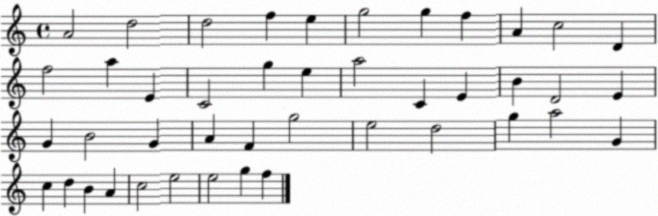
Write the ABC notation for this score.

X:1
T:
M:C
L:1/8
K:C
A4 d4 | d4 f2 e2 | g4 g2 f2 | A2 c4 D2 |
f4 a2 E2 | C4 g2 e2 | a4 C2 E2 | B2 D4 E2 |
G2 B4 G2 | A2 F2 g4 | e4 d4 | g2 a4 G2 |
c2 d2 B2 A2 | c4 e4 | e4 g2 f2 |]